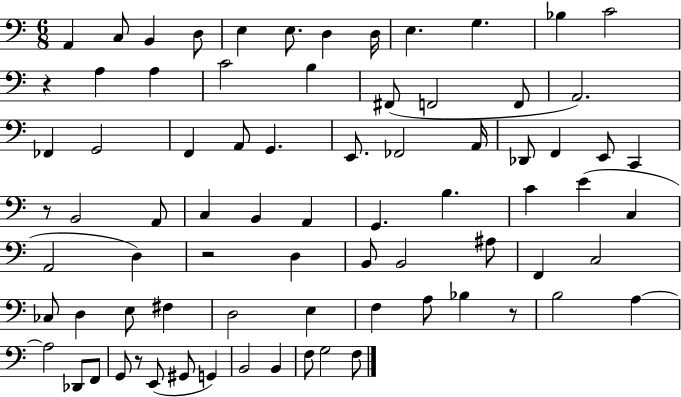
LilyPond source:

{
  \clef bass
  \numericTimeSignature
  \time 6/8
  \key c \major
  a,4 c8 b,4 d8 | e4 e8. d4 d16 | e4. g4. | bes4 c'2 | \break r4 a4 a4 | c'2 b4 | fis,8( f,2 f,8 | a,2.) | \break fes,4 g,2 | f,4 a,8 g,4. | e,8. fes,2 a,16 | des,8 f,4 e,8 c,4 | \break r8 b,2 a,8 | c4 b,4 a,4 | g,4. b4. | c'4 e'4( c4 | \break a,2 d4) | r2 d4 | b,8 b,2 ais8 | f,4 c2 | \break ces8 d4 e8 fis4 | d2 e4 | f4 a8 bes4 r8 | b2 a4~ | \break a2 des,8 f,8 | g,8 r8 e,8( gis,8 g,4) | b,2 b,4 | f8 g2 f8 | \break \bar "|."
}